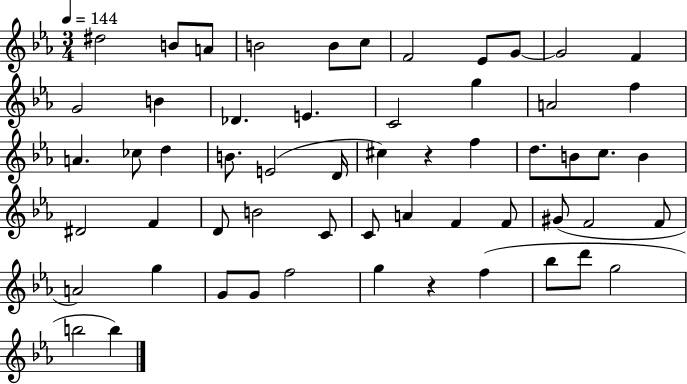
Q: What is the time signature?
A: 3/4